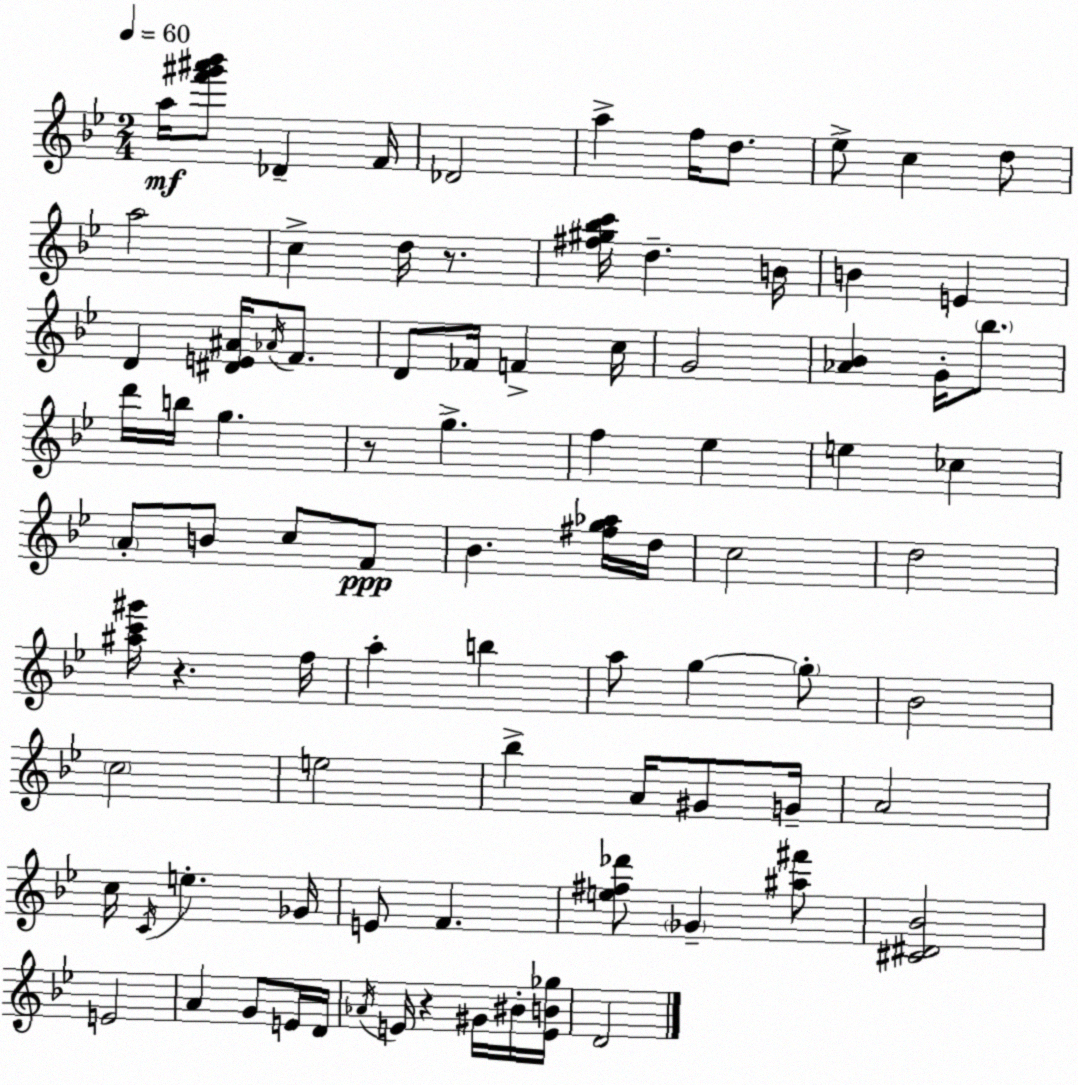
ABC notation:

X:1
T:
M:2/4
L:1/8
Q:1/4=60
K:Gm
!mf!a/2 [f'^g'^a'b'] !tenuto!_D2 F/2 | _D4 | !accent!a2 f/2 d3/2 | !accent!e c2 d |
a4 | !accent!c2 d/2 z3/2 | [^f^gbc']/2 !tenuto!d3 =B/2 | =B2 =E2 |
D2 [^D=E^A]/2 {/_A/2} F3/2 | D _F/2 !accent!=F2 c/2 | G4 | [_AB]2 .G/2 b3/2 |
d'/2 =b/2 g3 | z !accent!g3 | f2 e2 | =e2 _c2 |
.A =B c !ppp!F | B3 [^fg_a]/2 d/2 | c4 | d4 |
[^ac'^g']/2 z3 f/2 | .a2 =b2 | a g2- .g | B4 |
c4 | =e4 | !accent!b2 A/2 ^G !tenuto!=G/2 | A4 |
c/2 {/C/2} .=e3 _G/2 | =E F3 | [=e^f_d'] !tenuto!_G2 [^a^f'] | [^C^DB]4 |
=E4 | A2 G =E/2 D/2 | {/_A/2} =E/2 z2 ^G/2 .^B/2 [=E=B_g]/2 | D4 |]